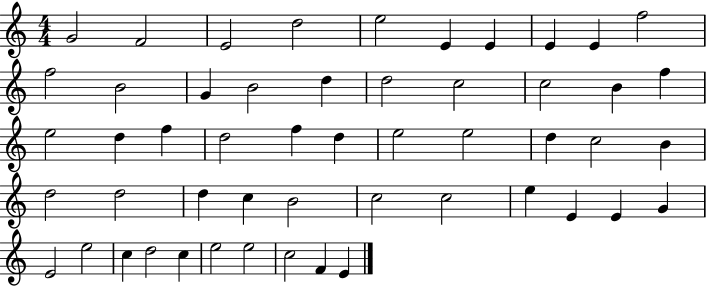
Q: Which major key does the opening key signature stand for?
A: C major